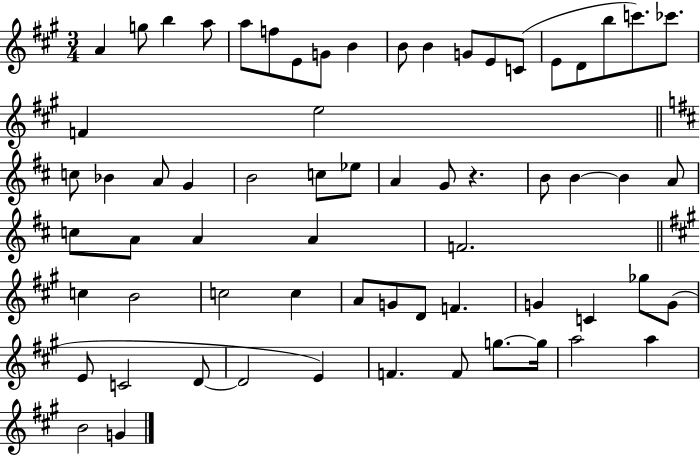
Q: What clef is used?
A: treble